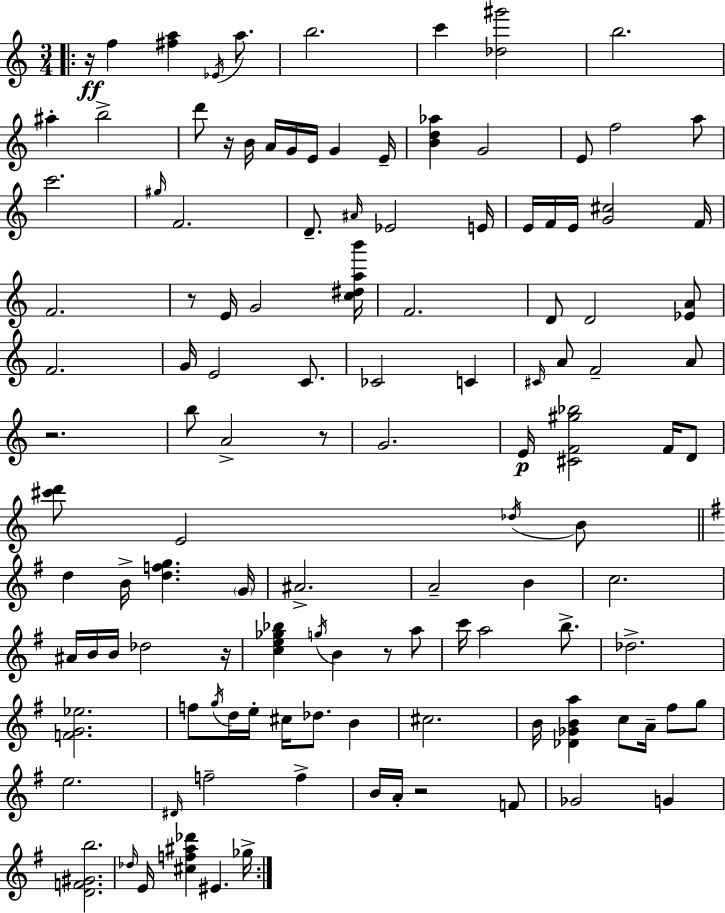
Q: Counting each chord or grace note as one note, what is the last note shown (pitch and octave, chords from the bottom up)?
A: Gb5